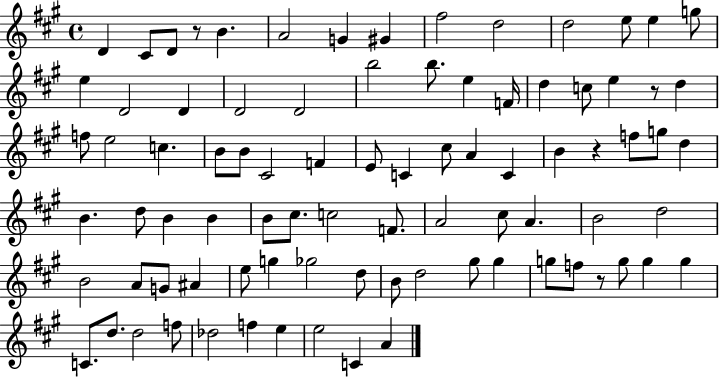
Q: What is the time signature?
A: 4/4